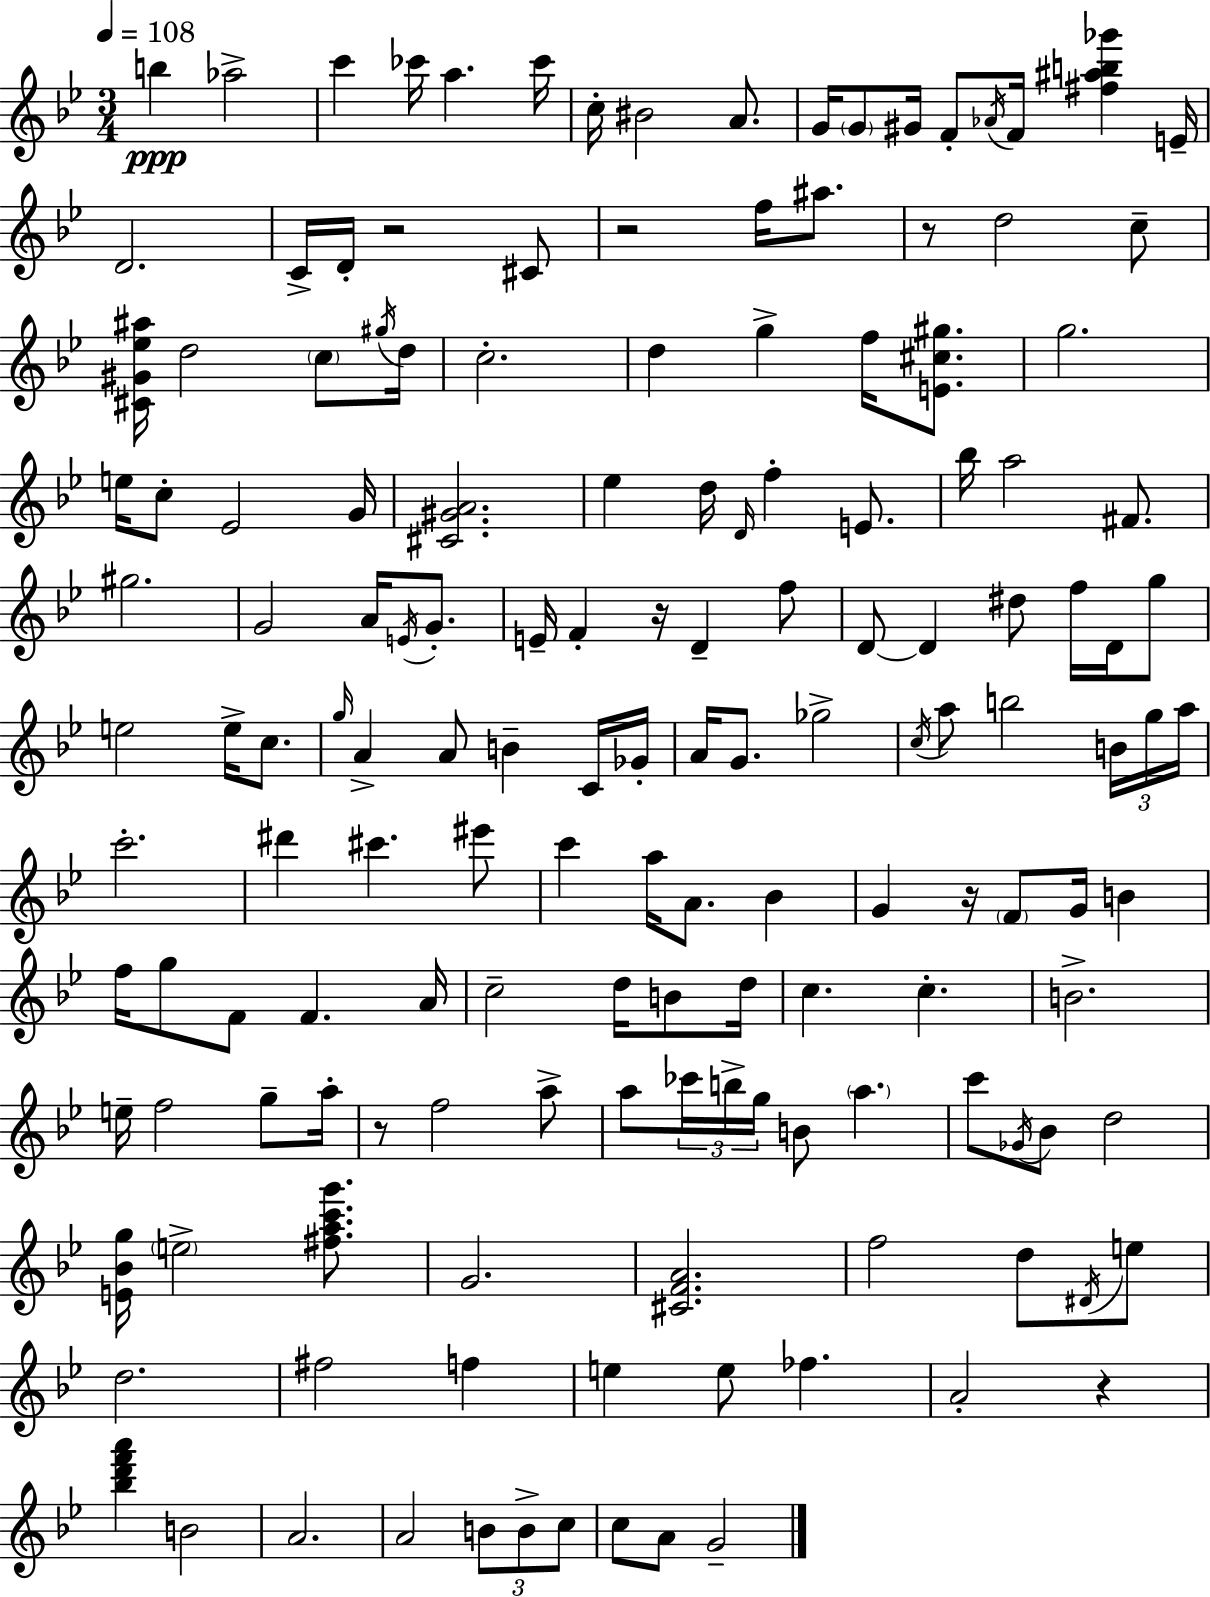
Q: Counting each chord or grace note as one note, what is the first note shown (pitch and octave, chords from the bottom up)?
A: B5